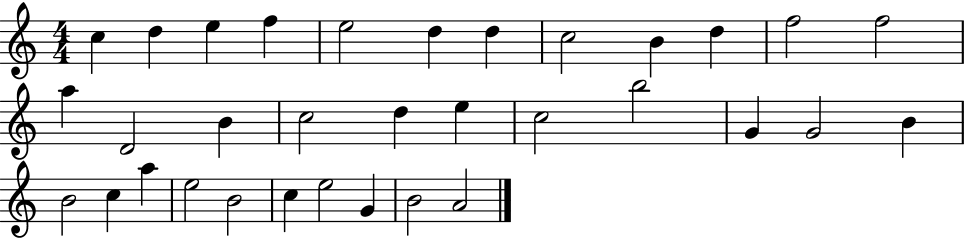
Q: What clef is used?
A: treble